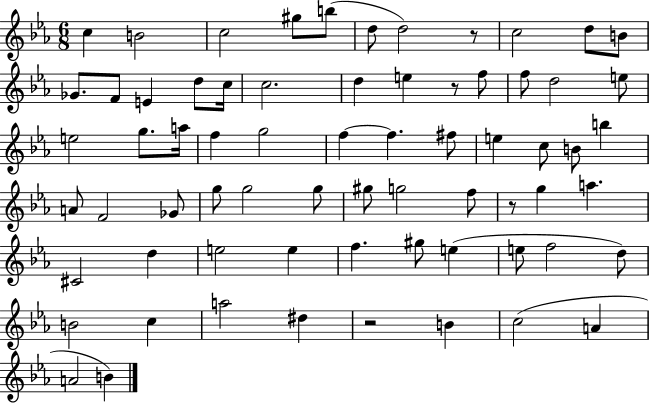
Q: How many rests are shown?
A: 4